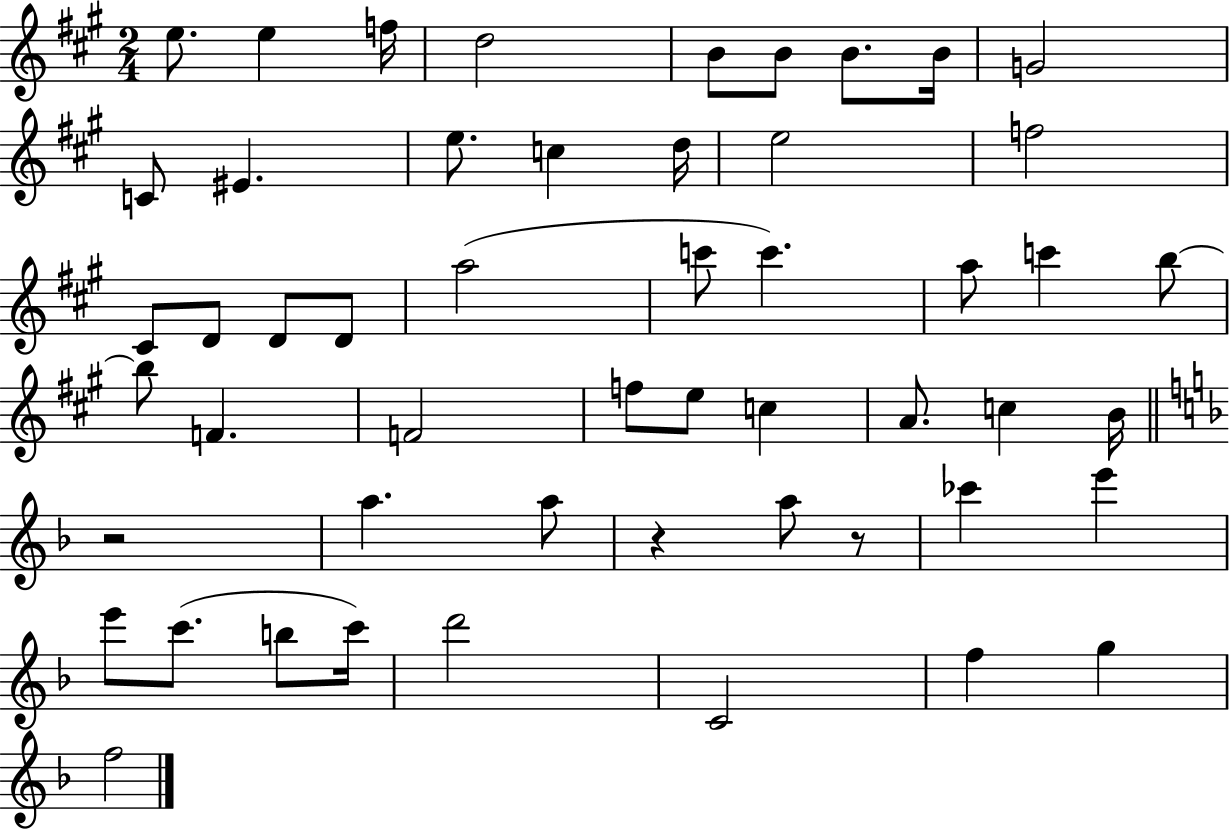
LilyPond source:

{
  \clef treble
  \numericTimeSignature
  \time 2/4
  \key a \major
  e''8. e''4 f''16 | d''2 | b'8 b'8 b'8. b'16 | g'2 | \break c'8 eis'4. | e''8. c''4 d''16 | e''2 | f''2 | \break cis'8 d'8 d'8 d'8 | a''2( | c'''8 c'''4.) | a''8 c'''4 b''8~ | \break b''8 f'4. | f'2 | f''8 e''8 c''4 | a'8. c''4 b'16 | \break \bar "||" \break \key d \minor r2 | a''4. a''8 | r4 a''8 r8 | ces'''4 e'''4 | \break e'''8 c'''8.( b''8 c'''16) | d'''2 | c'2 | f''4 g''4 | \break f''2 | \bar "|."
}